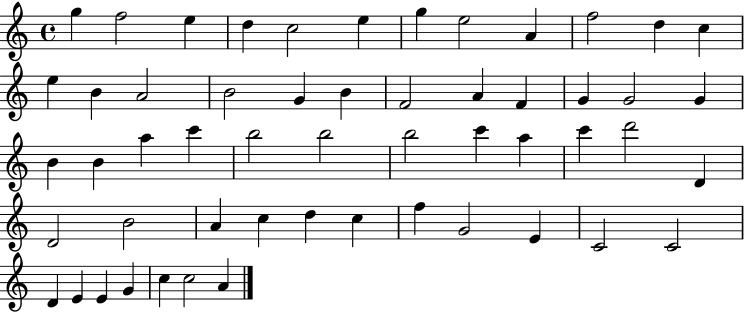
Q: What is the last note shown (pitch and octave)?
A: A4